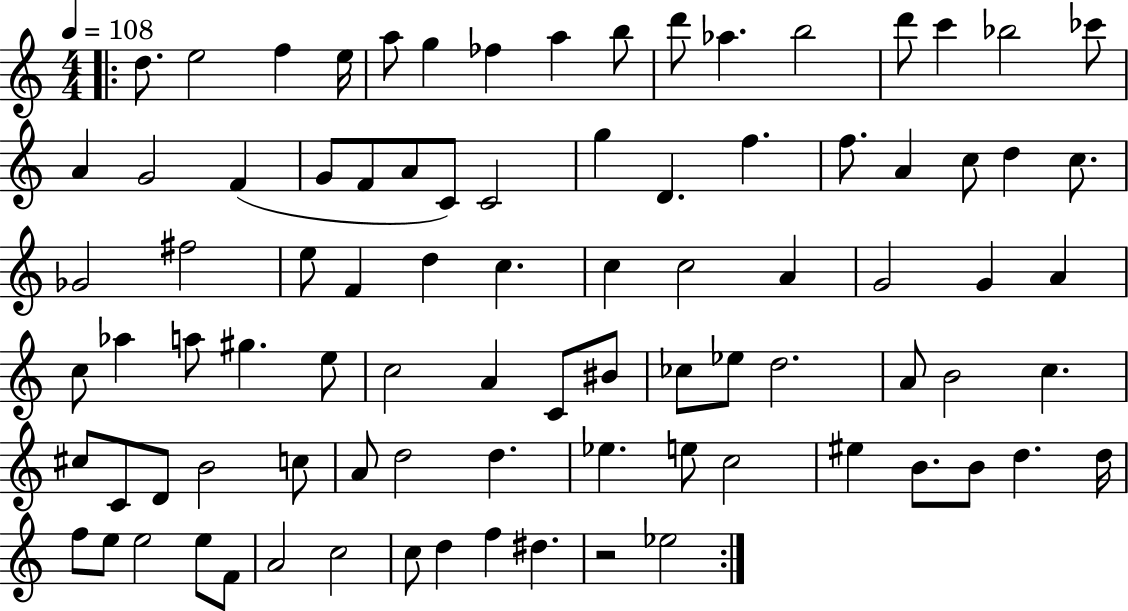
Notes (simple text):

D5/e. E5/h F5/q E5/s A5/e G5/q Fb5/q A5/q B5/e D6/e Ab5/q. B5/h D6/e C6/q Bb5/h Cb6/e A4/q G4/h F4/q G4/e F4/e A4/e C4/e C4/h G5/q D4/q. F5/q. F5/e. A4/q C5/e D5/q C5/e. Gb4/h F#5/h E5/e F4/q D5/q C5/q. C5/q C5/h A4/q G4/h G4/q A4/q C5/e Ab5/q A5/e G#5/q. E5/e C5/h A4/q C4/e B#4/e Cb5/e Eb5/e D5/h. A4/e B4/h C5/q. C#5/e C4/e D4/e B4/h C5/e A4/e D5/h D5/q. Eb5/q. E5/e C5/h E#5/q B4/e. B4/e D5/q. D5/s F5/e E5/e E5/h E5/e F4/e A4/h C5/h C5/e D5/q F5/q D#5/q. R/h Eb5/h